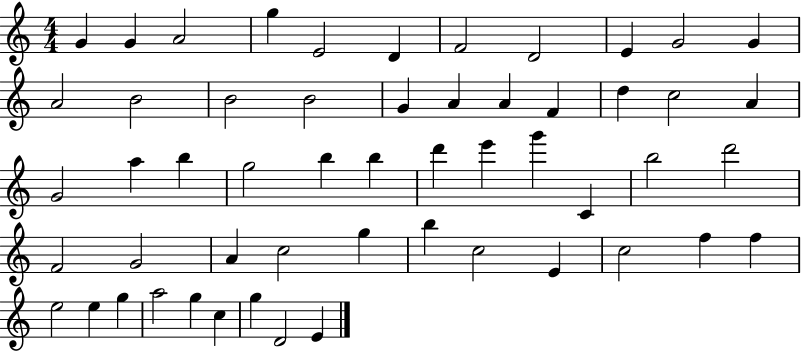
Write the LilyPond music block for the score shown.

{
  \clef treble
  \numericTimeSignature
  \time 4/4
  \key c \major
  g'4 g'4 a'2 | g''4 e'2 d'4 | f'2 d'2 | e'4 g'2 g'4 | \break a'2 b'2 | b'2 b'2 | g'4 a'4 a'4 f'4 | d''4 c''2 a'4 | \break g'2 a''4 b''4 | g''2 b''4 b''4 | d'''4 e'''4 g'''4 c'4 | b''2 d'''2 | \break f'2 g'2 | a'4 c''2 g''4 | b''4 c''2 e'4 | c''2 f''4 f''4 | \break e''2 e''4 g''4 | a''2 g''4 c''4 | g''4 d'2 e'4 | \bar "|."
}